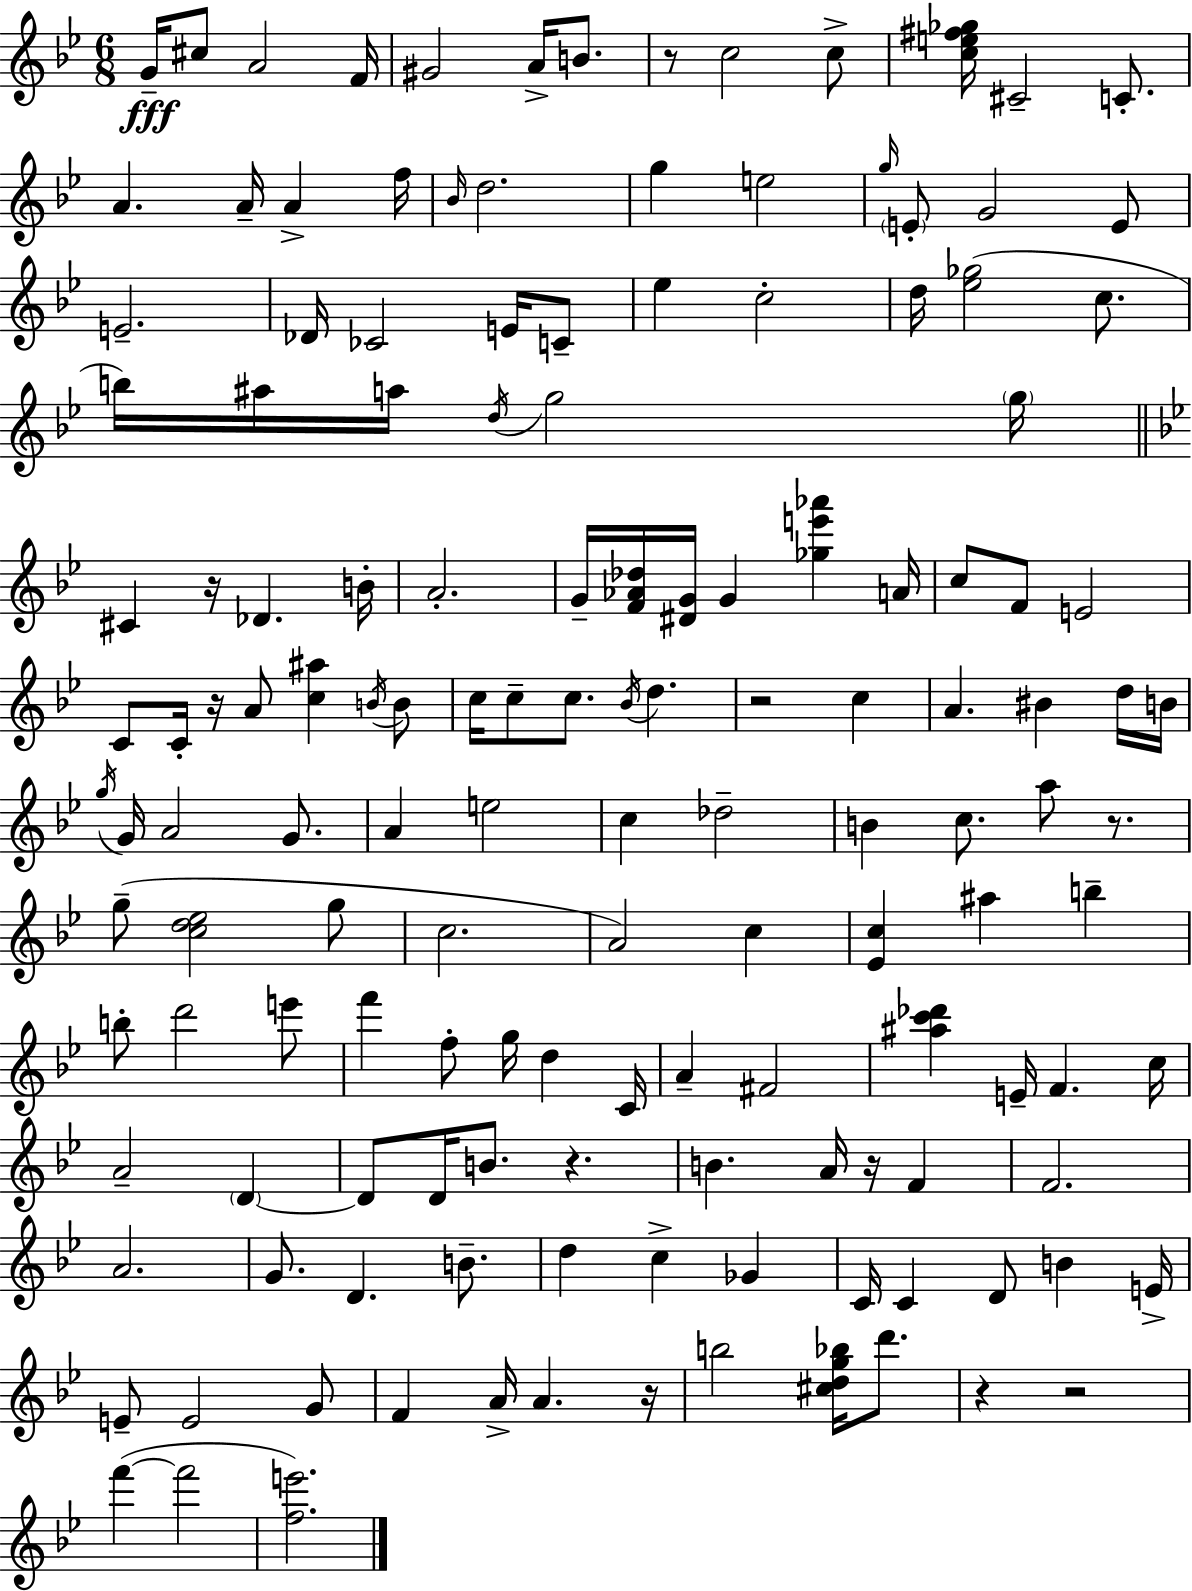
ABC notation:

X:1
T:
M:6/8
L:1/8
K:Bb
!fff!!tenuto!G/2 ^c A4 F/2 | ^G4 !accent!A/2 =B3/2 | z c4 !accent!c | [c=e^f_g]/2 !tenuto!^C4 .=C3/2 |
A3 !tenuto!A/2 !accent!A2 f/2 | {B/2} d6 | g2 =e4 | {g/2} .=E G4 =E |
!tenuto!=E6 | _D/2 _C4 =E/2 !tenuto!=C | e2 .c4 | d/2 ([e_g]4 c3/2 |
=b/2) ^a/2 =a/2 {/d/2} g4 g/2 ||
K:Gm
^C2 z/2 _D3 .=B/2 | .A6 | !tenuto!G/2 [F_A_d]/2 [^DG]/2 G2 [_g=e'_a']2 =A/2 | c F =E4 |
C .C/2 z/2 A [c^a]2 {/=B/2} =B | c/2 !tenuto!c c3/2 {/B/2} d3 | z4 c2 | A3 ^B2 d/2 =B/2 |
{/g/2} G/2 A4 G3/2 | A2 =e4 | c2 !tenuto!_d4 | =B2 c3/2 a z3/2 |
(!tenuto!g [cde]4 g | c6 | A4) c2 | [Ec]2 ^a2 !tenuto!=b2 |
.=b d'4 =e' | f'2 .f g/2 d2 C/2 | !tenuto!A2 ^F4 | [^ac'_d']2 !tenuto!=E/2 F3 c/2 |
!tenuto!A4 D2- | D D/2 =B3/2 z3 | =B3 A/2 z/2 F2 | F6 |
A6 | G3/2 D3 !tenuto!=B3/2 | d2 !accent!c2 _G2 | C/2 C2 D =B2 !accent!=E/2 |
!tenuto!=E =E4 G | F2 !accent!A/2 A3 z/2 | =b4 [^cdg_b]/2 d'3/2 | z2 z4 |
(f'2- f'4 | [f=e']6) |]